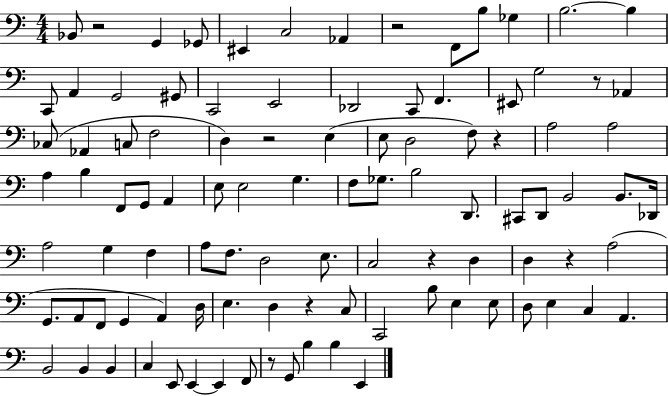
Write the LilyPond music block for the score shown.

{
  \clef bass
  \numericTimeSignature
  \time 4/4
  \key c \major
  bes,8 r2 g,4 ges,8 | eis,4 c2 aes,4 | r2 f,8 b8 ges4 | b2.~ b4 | \break c,8 a,4 g,2 gis,8 | c,2 e,2 | des,2 c,8 f,4. | eis,8 g2 r8 aes,4 | \break ces8( aes,4 c8 f2 | d4) r2 e4( | e8 d2 f8) r4 | a2 a2 | \break a4 b4 f,8 g,8 a,4 | e8 e2 g4. | f8 ges8. b2 d,8. | cis,8 d,8 b,2 b,8. des,16 | \break a2 g4 f4 | a8 f8. d2 e8. | c2 r4 d4 | d4 r4 a2( | \break g,8. a,8 f,8 g,4 a,4) d16 | e4. d4 r4 c8 | c,2 b8 e4 e8 | d8 e4 c4 a,4. | \break b,2 b,4 b,4 | c4 e,8 e,4~ e,4 f,8 | r8 g,8 b4 b4 e,4 | \bar "|."
}